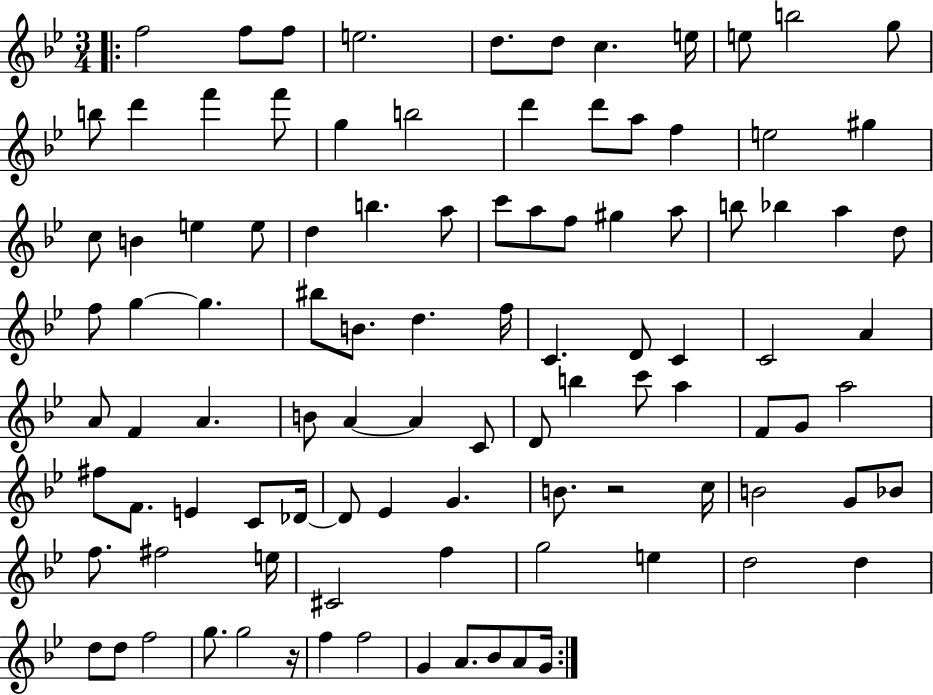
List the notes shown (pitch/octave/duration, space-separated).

F5/h F5/e F5/e E5/h. D5/e. D5/e C5/q. E5/s E5/e B5/h G5/e B5/e D6/q F6/q F6/e G5/q B5/h D6/q D6/e A5/e F5/q E5/h G#5/q C5/e B4/q E5/q E5/e D5/q B5/q. A5/e C6/e A5/e F5/e G#5/q A5/e B5/e Bb5/q A5/q D5/e F5/e G5/q G5/q. B#5/e B4/e. D5/q. F5/s C4/q. D4/e C4/q C4/h A4/q A4/e F4/q A4/q. B4/e A4/q A4/q C4/e D4/e B5/q C6/e A5/q F4/e G4/e A5/h F#5/e F4/e. E4/q C4/e Db4/s Db4/e Eb4/q G4/q. B4/e. R/h C5/s B4/h G4/e Bb4/e F5/e. F#5/h E5/s C#4/h F5/q G5/h E5/q D5/h D5/q D5/e D5/e F5/h G5/e. G5/h R/s F5/q F5/h G4/q A4/e. Bb4/e A4/e G4/s